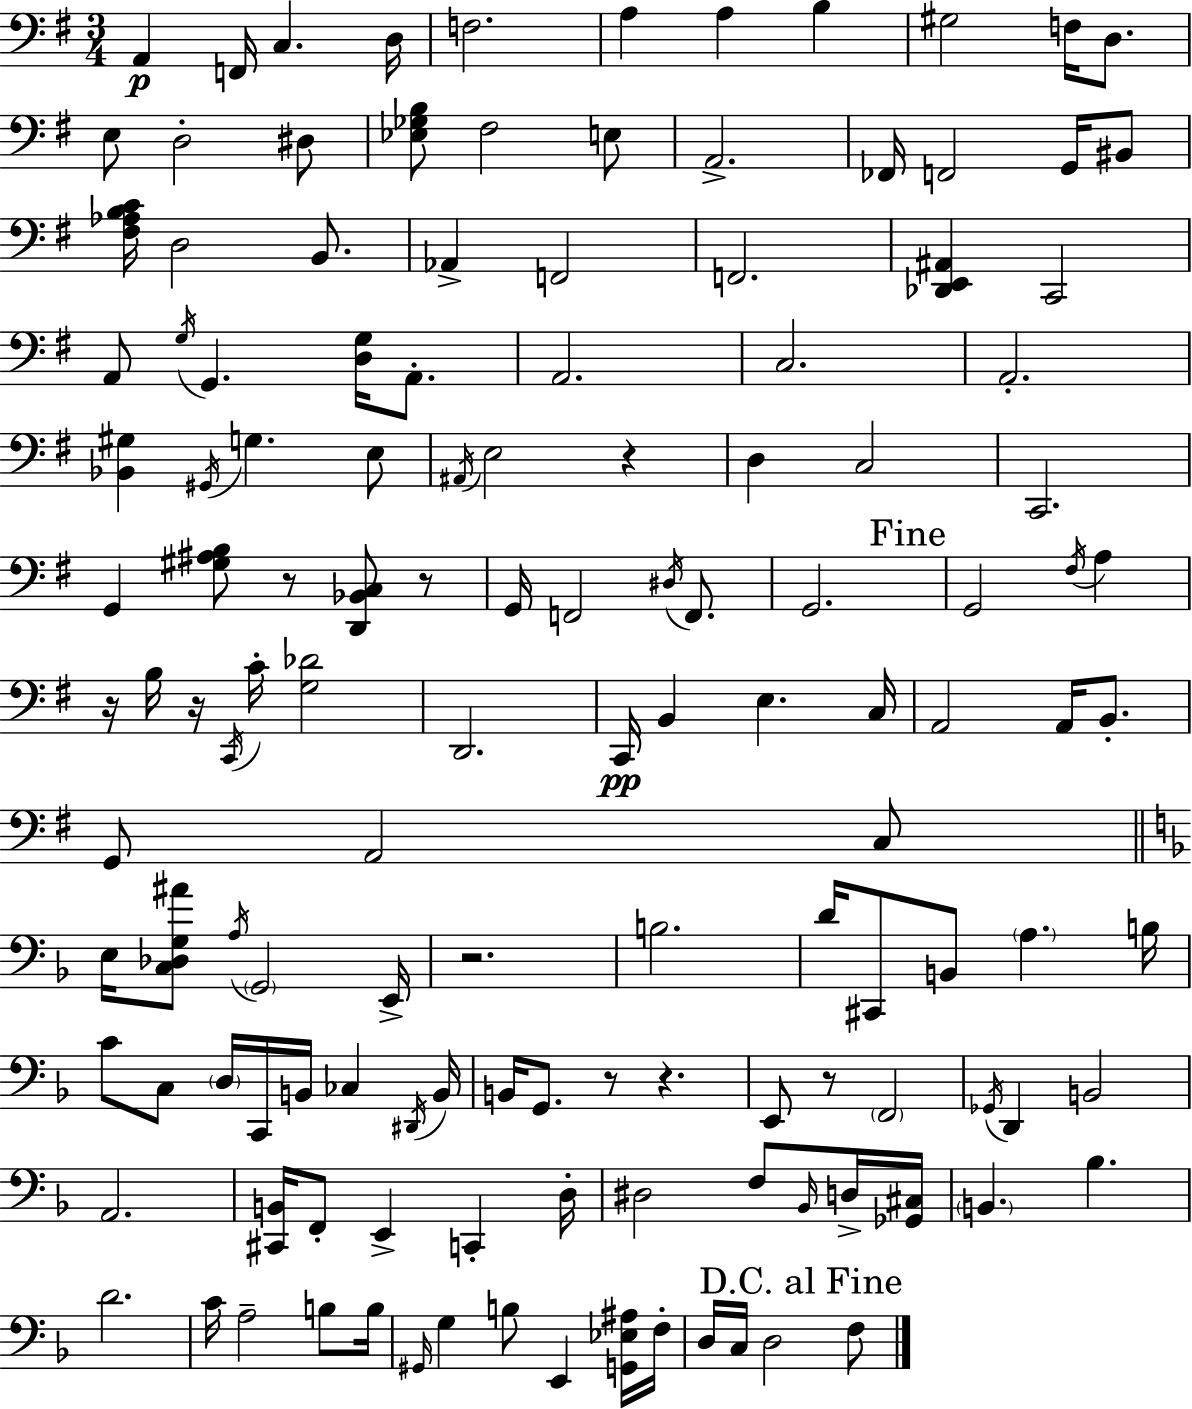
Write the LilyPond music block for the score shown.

{
  \clef bass
  \numericTimeSignature
  \time 3/4
  \key e \minor
  a,4\p f,16 c4. d16 | f2. | a4 a4 b4 | gis2 f16 d8. | \break e8 d2-. dis8 | <ees ges b>8 fis2 e8 | a,2.-> | fes,16 f,2 g,16 bis,8 | \break <fis aes b c'>16 d2 b,8. | aes,4-> f,2 | f,2. | <des, e, ais,>4 c,2 | \break a,8 \acciaccatura { g16 } g,4. <d g>16 a,8.-. | a,2. | c2. | a,2.-. | \break <bes, gis>4 \acciaccatura { gis,16 } g4. e8 | \acciaccatura { ais,16 } e2 r4 | d4 c2 | c,2. | \break g,4 <gis ais b>8 r8 <d, bes, c>8 r8 | g,16 f,2 \acciaccatura { dis16 } f,8. | g,2. | \once \override Score.RehearsalMark.break-visibility = #begin-of-line-invisible \once \override Score.RehearsalMark.self-alignment-X = #RIGHT \mark "Fine" g,2 \acciaccatura { fis16 } a4 | \break r16 b16 r16 \acciaccatura { c,16 } c'16-. <g des'>2 | d,2. | c,16\pp b,4 e4. c16 | a,2 a,16 b,8.-. | \break g,8 a,2 c8 | \bar "||" \break \key d \minor e16 <c des g ais'>8 \acciaccatura { a16 } \parenthesize g,2 e,16-> | r2. | b2. | d'16 cis,8 b,8 \parenthesize a4. b16 | \break c'8 c8 \parenthesize d16 c,16 b,16 ces4 \acciaccatura { dis,16 } b,16 | b,16 g,8. r8 r4. | e,8 r8 \parenthesize f,2 | \acciaccatura { ges,16 } d,4 b,2 | \break a,2. | <cis, b,>16 f,8-. e,4-> c,4-. d16-. | dis2 f8 \grace { bes,16 } d16-> <ges, cis>16 | \parenthesize b,4. bes4. | \break d'2. | c'16 a2-- b8 b16 | \grace { gis,16 } g4 b8 e,4 <g, ees ais>16 f16-. | d16 c16 d2 f8 | \break \once \override Score.RehearsalMark.break-visibility = #begin-of-line-invisible \once \override Score.RehearsalMark.self-alignment-X = #RIGHT \mark "D.C. al Fine" \bar "|."
}